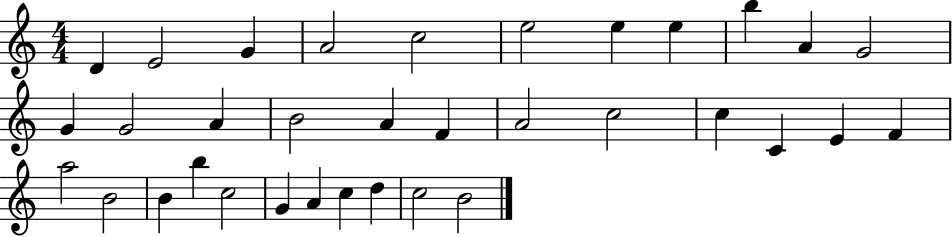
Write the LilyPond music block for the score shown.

{
  \clef treble
  \numericTimeSignature
  \time 4/4
  \key c \major
  d'4 e'2 g'4 | a'2 c''2 | e''2 e''4 e''4 | b''4 a'4 g'2 | \break g'4 g'2 a'4 | b'2 a'4 f'4 | a'2 c''2 | c''4 c'4 e'4 f'4 | \break a''2 b'2 | b'4 b''4 c''2 | g'4 a'4 c''4 d''4 | c''2 b'2 | \break \bar "|."
}